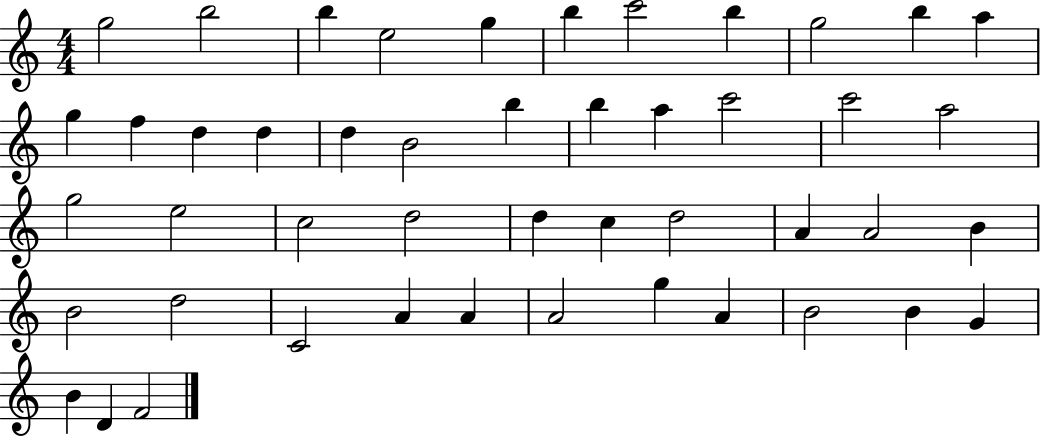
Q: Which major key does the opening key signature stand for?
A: C major